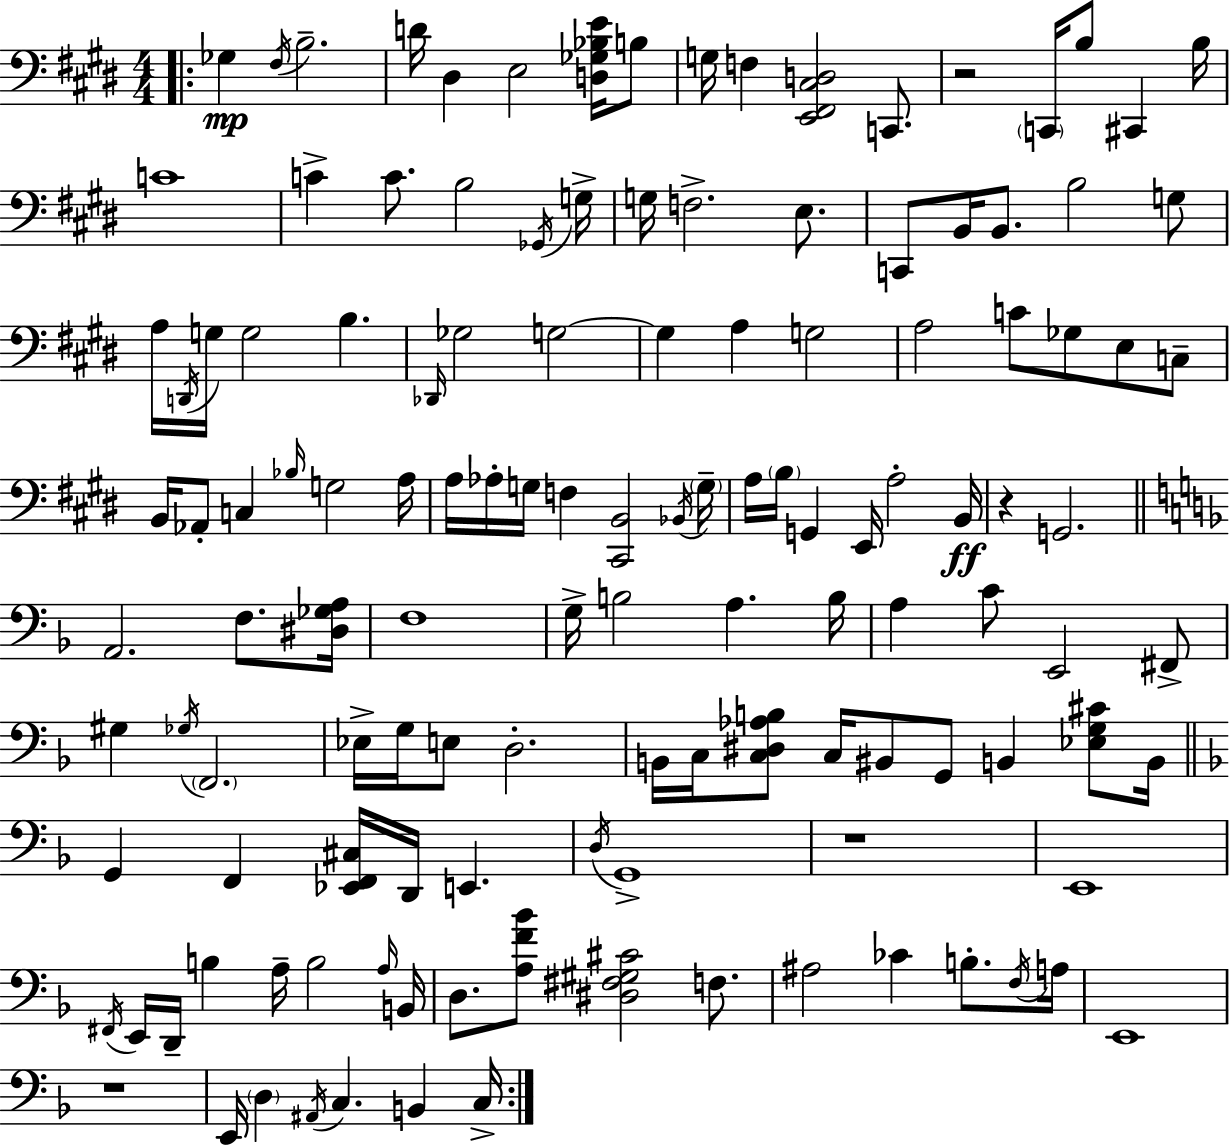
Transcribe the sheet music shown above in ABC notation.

X:1
T:
M:4/4
L:1/8
K:E clef=bass
|: !mp!_G,2 {/F,/2} !tenuto!B,6 | =D/2 ^D,2 E,4 [=D,_G,_B,E]/2 =B, | =G,/2 =F,2 [E,,^F,,C,=D,]4 =C,,3/2 | z4 =C,,/2 B, ^C,,2 B,/2 |
=C8 | !accent!=C2 =C3/2 B,4 {/_G,,/2} !accent!=G,/2 | =G,/2 !accent!=F,6 E,3/2 | =C,, B,,/2 B,,3/2 B,4 =G, |
A,/2 {/=D,,/2} =G,/2 =G,4 B,3 | {_D,,/2} _G,4 =G,4- | =G,2 A,2 =G,4 | A,4 =C _G, E, !tenuto!=C, |
B,,/2 ._A,, =C,2 {_B,/2} =G,4 =A,/2 | A,/2 ._A,/2 =G,/2 =F,2 [C,,B,,]4 {/_B,,/2} !tenuto!=G,/2 | A,/2 B,/2 =G,,2 E,,/2 .A,4 !ff!B,,/2 | z2 =G,,6 ||
K:F clef=bass
A,,6 F,3/2 [^D,_G,A,]/2 | F,8 | !accent!G,/2 =B,4 A,3 =B,/2 | A,2 C E,,4 !accent!^F,, |
^G,2 {/_G,/2} F,,6 | !accent!_E,/2 G,/2 =E, .D,6 | =B,,/2 C,/2 [C,^D,_A,=B,] C,/2 ^B,, G,, =B,,2 [_E,G,^C] =B,,/2 ||
K:Dm clef=bass
G,,2 F,,2 [_E,,F,,^C,]/2 D,,/2 =E,,3 | {/D,/2} !accent!G,,8 | z8 | E,,8 |
{/^F,,/2} E,,/2 !tenuto!D,,/2 =B,2 !tenuto!A,/2 =B,4 {A,/2} =B,,/2 | D,3/2 [A,FB] [^D,^F,^G,^C]4 =F,3/2 | ^A,4 _C2 .=B,3/2 {/F,/2} =A,/2 | E,,8 |
z8 | E,,/2 D,2 {/^A,,/2} C,3 =B,,2 !accent!C,/2 :|